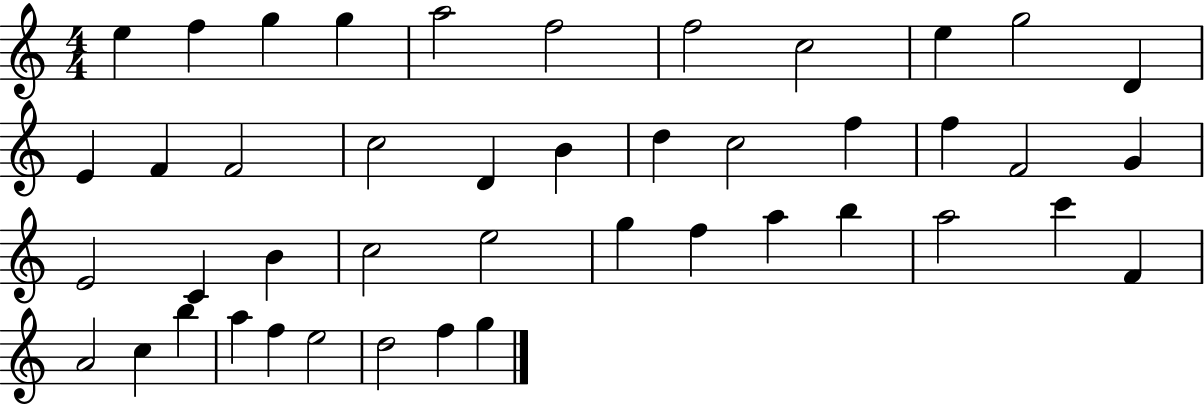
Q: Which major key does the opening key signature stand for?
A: C major